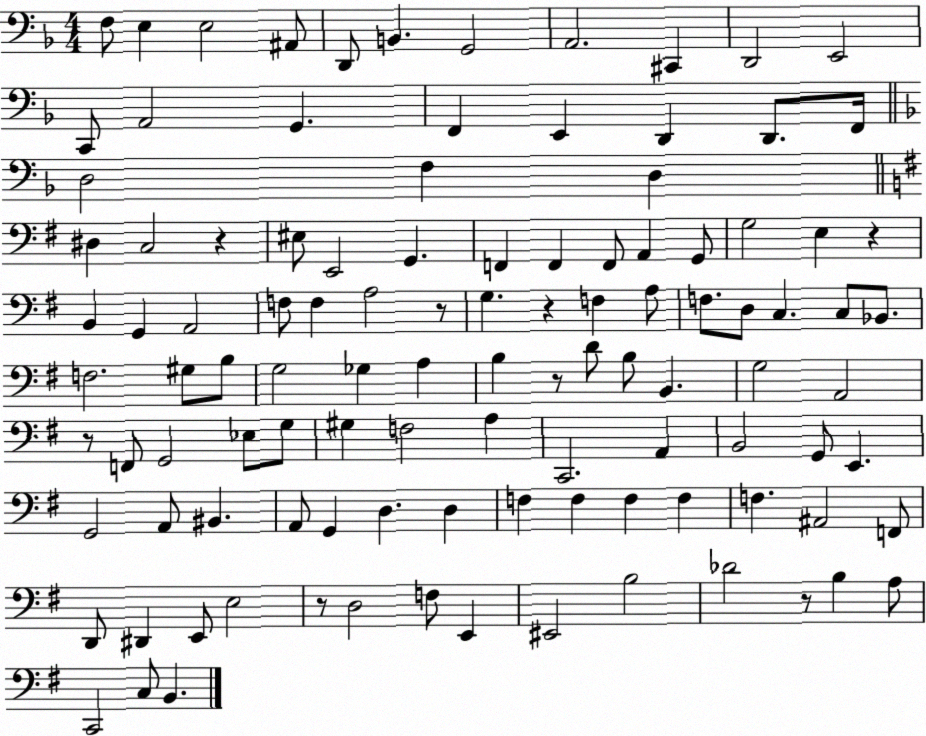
X:1
T:
M:4/4
L:1/8
K:F clef=bass
F, E,2 E,4 ^A,, | D,, =B,,3 G,,4 | A,,6 ^C,,2 | D,,4 E,,4 |
C,, A,,4 G,,3 | F,,2 E,,2 D,,2 D,,3/2 F,,/2 ||
K:F clef=bass
D,4 F,2 D,2 ||
K:G clef=bass
^D,2 C,4 z2 | ^E, =E,,4 G,,3 | =F,,2 =F,,2 =F,, A,,2 G,, | G,4 E,2 z2 |
B,,2 G,,2 A,,4 | =F, =F,2 A,4 z | G,3 z2 =F,2 A, | =F,3/2 D, C,3 C, _B,,3/2 |
=F,6 ^G, B, | G,4 _G,2 A,2 | B,2 z D B, B,,3 | G,4 A,,4 |
z =F,, G,,4 _E, G, | ^G,2 =F,4 A,2 | C,,6 A,,2 | B,,4 G,, E,,3 |
G,,4 A,, ^B,,3 | A,, G,,2 D,3 D,2 | =F,2 =F,2 =F,2 =F,2 | =F,3 ^A,,4 =F,, |
D,, ^D,,2 E,, E,4 | z D,4 =F, E,,2 | ^E,,4 B,4 | _D4 z B,2 A, |
C,,4 C, B,,3 |]